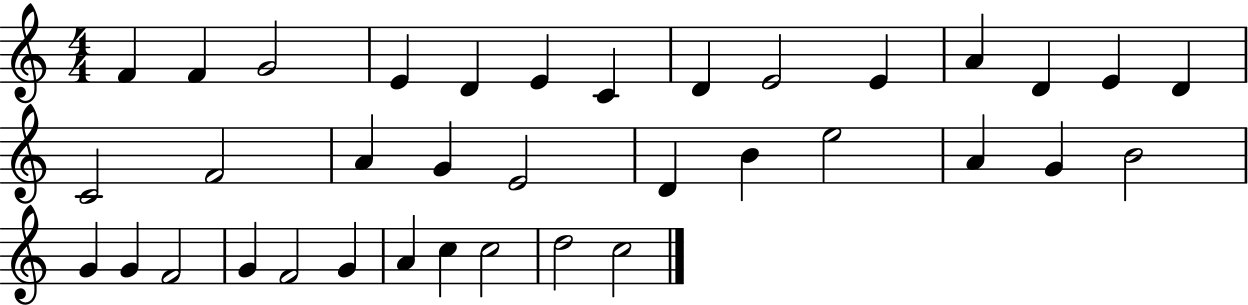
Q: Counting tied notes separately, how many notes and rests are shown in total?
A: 36